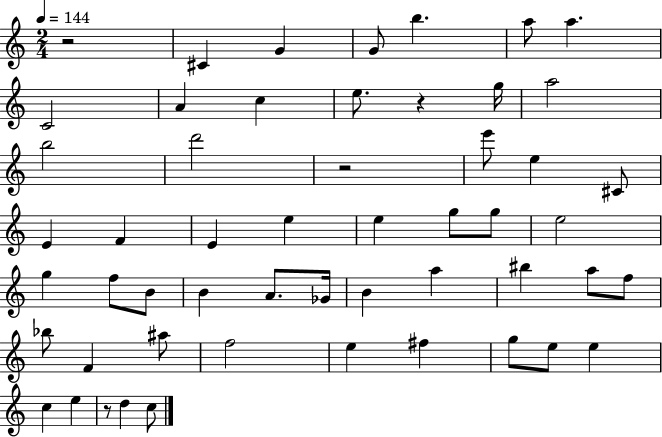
R/h C#4/q G4/q G4/e B5/q. A5/e A5/q. C4/h A4/q C5/q E5/e. R/q G5/s A5/h B5/h D6/h R/h E6/e E5/q C#4/e E4/q F4/q E4/q E5/q E5/q G5/e G5/e E5/h G5/q F5/e B4/e B4/q A4/e. Gb4/s B4/q A5/q B#5/q A5/e F5/e Bb5/e F4/q A#5/e F5/h E5/q F#5/q G5/e E5/e E5/q C5/q E5/q R/e D5/q C5/e